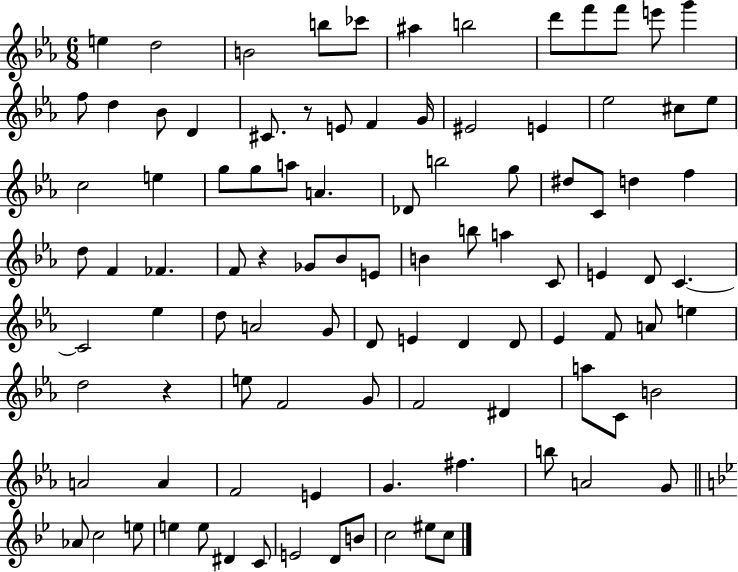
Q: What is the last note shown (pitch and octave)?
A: C5